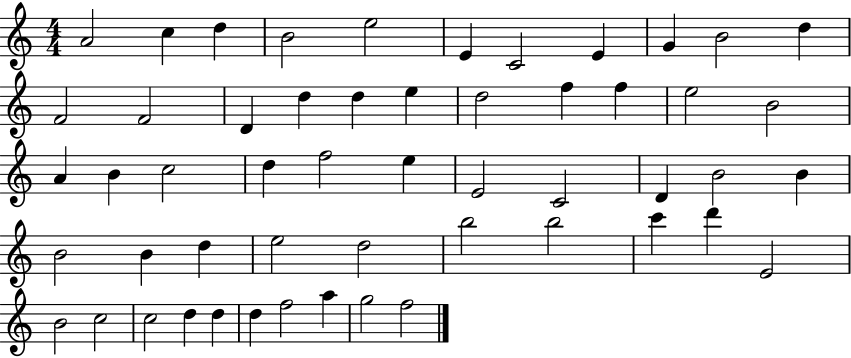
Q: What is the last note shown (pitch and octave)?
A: F5